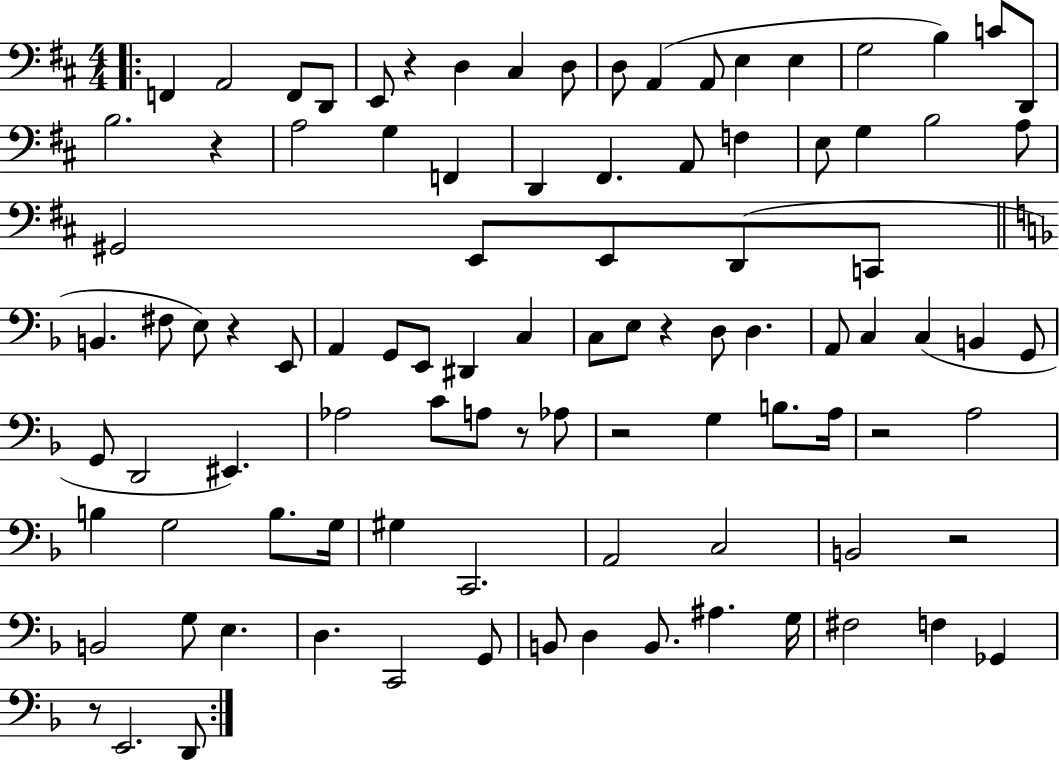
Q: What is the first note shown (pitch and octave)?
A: F2